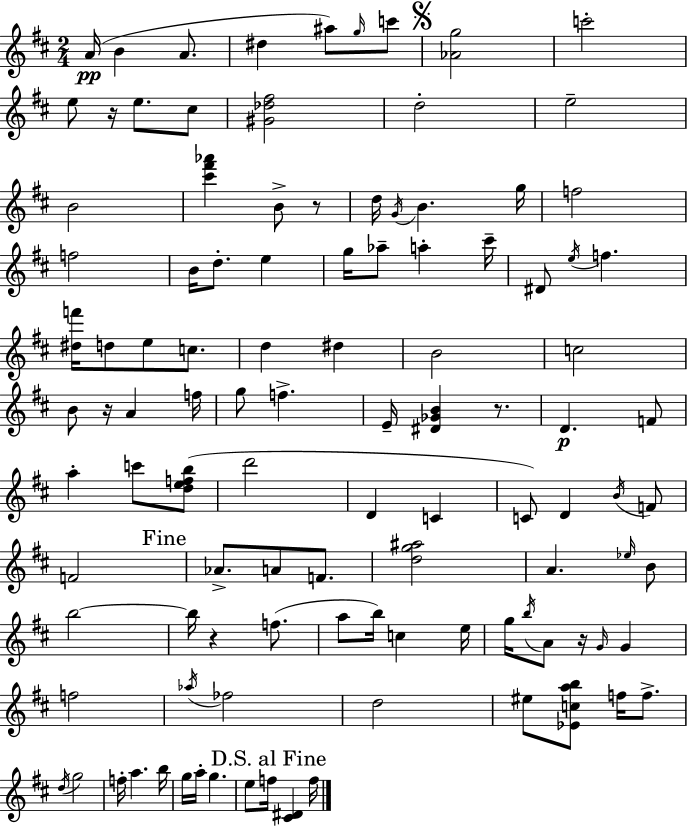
{
  \clef treble
  \numericTimeSignature
  \time 2/4
  \key d \major
  a'16(\pp b'4 a'8. | dis''4 ais''8) \grace { g''16 } c'''8 | \mark \markup { \musicglyph "scripts.segno" } <aes' g''>2 | c'''2-. | \break e''8 r16 e''8. cis''8 | <gis' des'' fis''>2 | d''2-. | e''2-- | \break b'2 | <cis''' fis''' aes'''>4 b'8-> r8 | d''16 \acciaccatura { g'16 } b'4. g''16 | f''2 | \break f''2 | b'16 d''8.-. e''4 | g''16 aes''8-- a''4-. cis'''16-- | dis'8 \acciaccatura { e''16 } f''4. | \break <dis'' f'''>16 d''8 e''8 c''8. | d''4 dis''4 | b'2 | c''2 | \break b'8 r16 a'4 f''16 | g''8 f''4.-> | e'16-- <dis' ges' b'>4 r8. | d'4.\p f'8 | \break a''4-. c'''8 <d'' e'' f'' b''>8( | d'''2 | d'4 c'4 | c'8) d'4 \acciaccatura { b'16 } f'8 | \break f'2 | \once \override Score.RehearsalMark.break-visibility = #begin-of-line-invisible \once \override Score.RehearsalMark.self-alignment-X = #RIGHT \mark "Fine" aes'8.-> a'8 f'8. | <d'' g'' ais''>2 | a'4. \grace { ees''16 } b'8 | \break b''2~ | b''16 r4 f''8.( | a''8 b''16) c''4 e''16 | g''16 \acciaccatura { b''16 } a'8 r16 \grace { g'16 } g'4 | \break f''2 | \acciaccatura { aes''16 } fes''2 | d''2 | eis''8 <ees' c'' a'' b''>8 f''16 f''8.-> | \break \acciaccatura { d''16 } g''2 | f''16-. a''4. b''16 | g''16 a''16-. g''4. | e''8 f''16 <cis' dis'>4 f''16 | \break \once \override Score.RehearsalMark.break-visibility = #begin-of-line-invisible \once \override Score.RehearsalMark.self-alignment-X = #RIGHT \mark "D.S. al Fine" \bar "|."
}